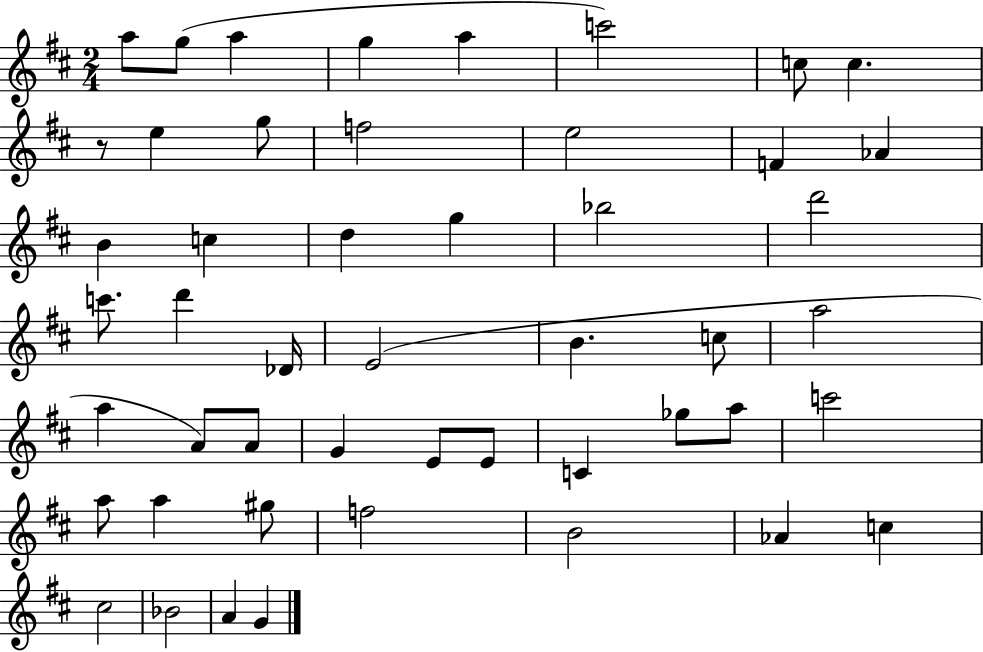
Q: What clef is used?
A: treble